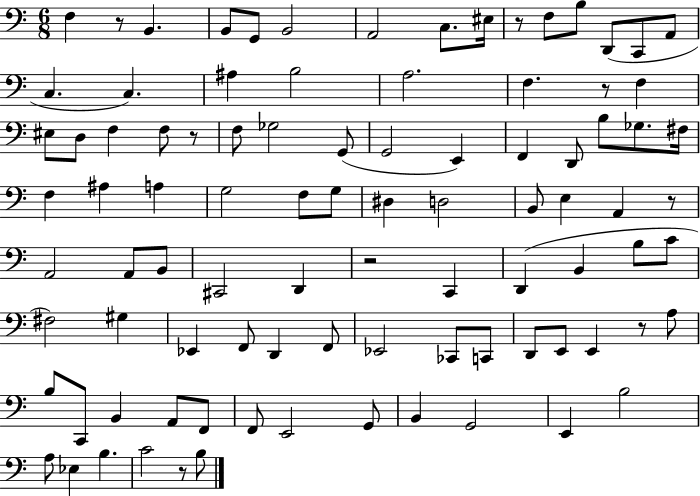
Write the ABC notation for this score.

X:1
T:
M:6/8
L:1/8
K:C clef=bass
F,2 z B,,3 | B,, G,, B,,4 | A,,4 C,3/2 ^E,/2 | z F, B, (D,, C,, A,, |
C,3 C,3) | ^A,2 B,4 | A,6 | F,3 z F,2 |
^E, D, F,2 F, z | F, _G,4 (=G,, | G,,4 E,,2) | F,,2 D,, B, _G,3/2 ^F,/2 |
F,2 ^A,2 =A,2 | G,4 F, G, | ^D,2 =D,4 | B,, E,2 A,,2 z |
A,,4 A,, B,, | ^C,,4 D,,2 | z4 C,,2 | (D,,2 B,,2 B, C |
^F,4) ^G,2 | _E,,2 F,, D,,2 F,, | _E,,4 _C,, =C,, | D,, E,, E,,2 z A, |
B, C,, B,,2 A,, F,, | F,, E,,4 G,, | B,,2 G,,4 | E,,2 B,4 |
A, _E,2 B,3 | C4 z B, |]